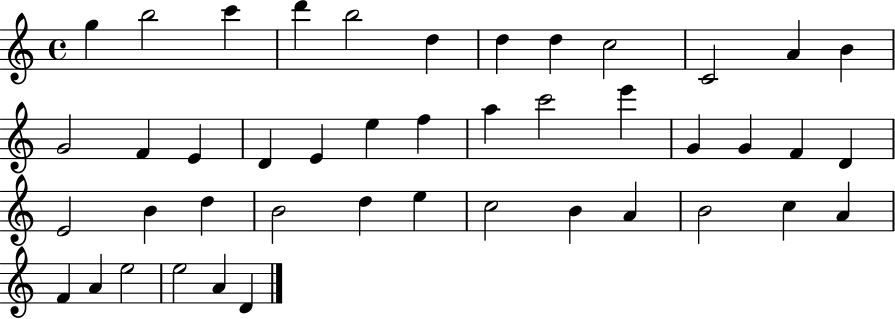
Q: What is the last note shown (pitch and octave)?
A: D4